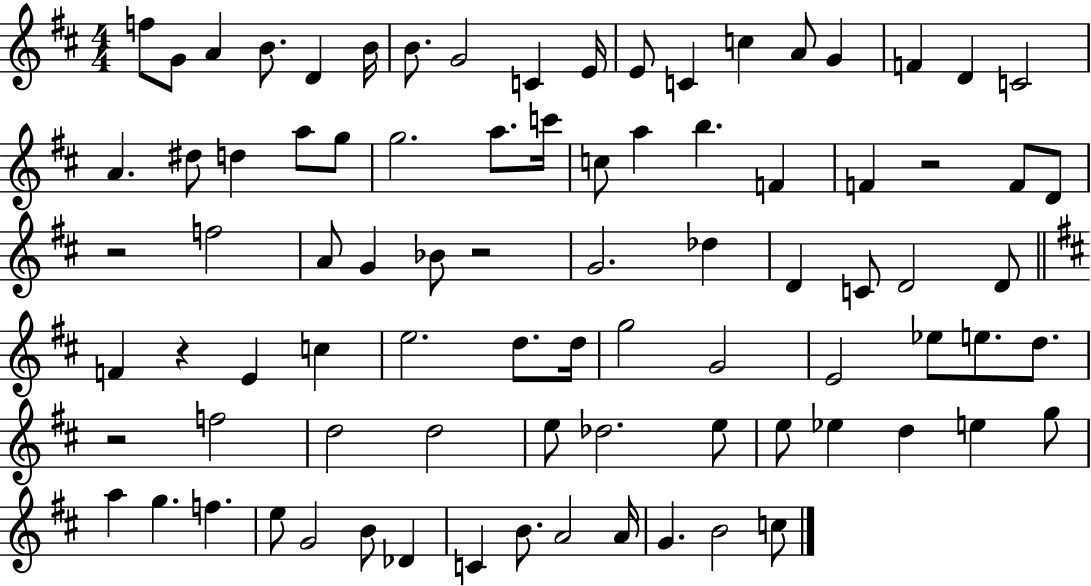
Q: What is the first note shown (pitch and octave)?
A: F5